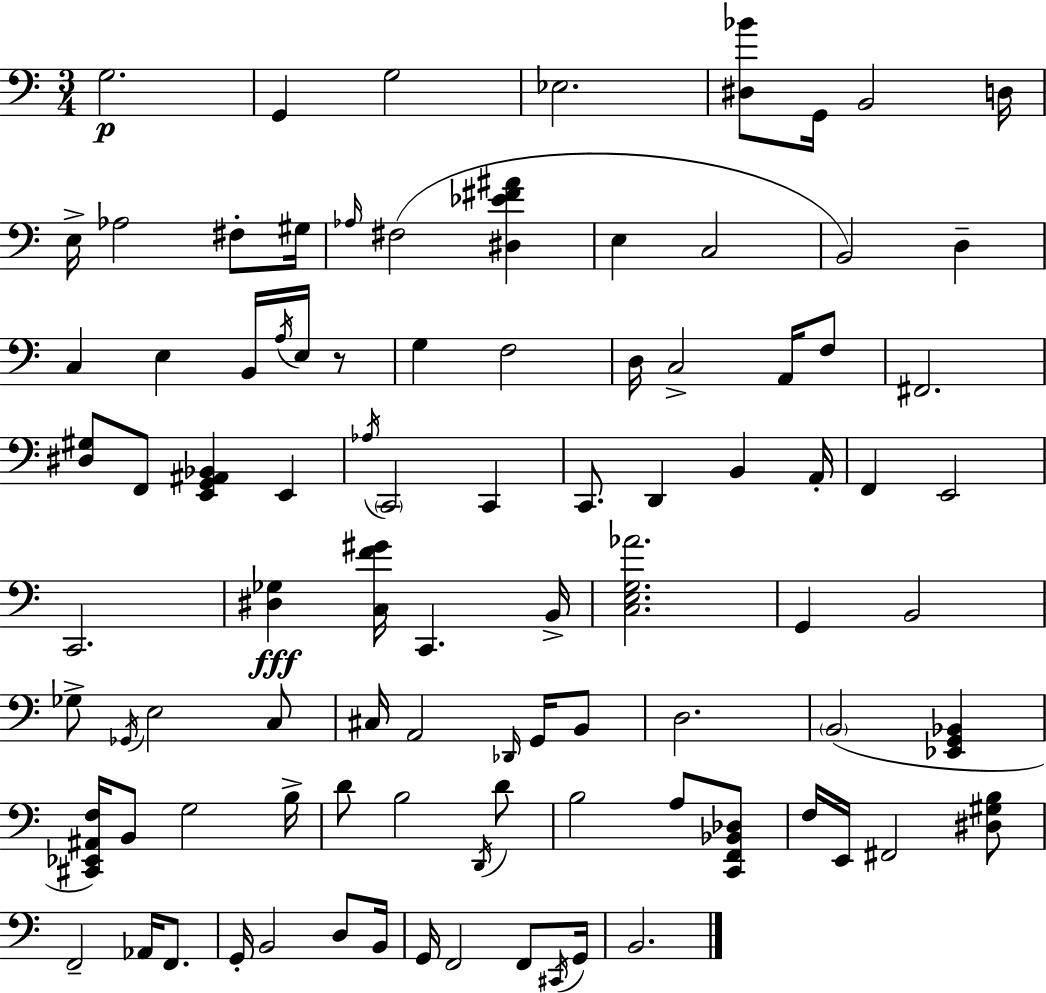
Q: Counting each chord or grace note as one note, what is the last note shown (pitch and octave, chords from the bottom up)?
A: B2